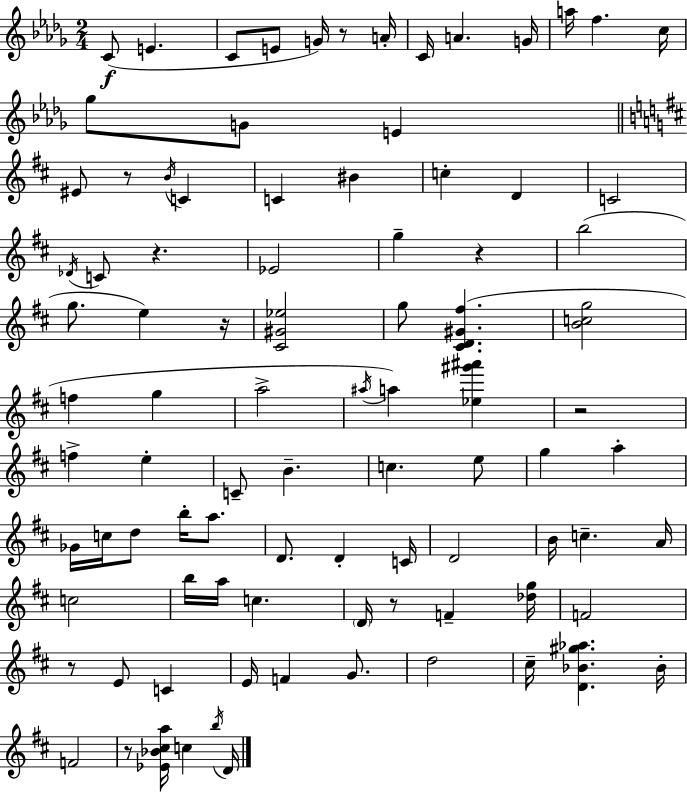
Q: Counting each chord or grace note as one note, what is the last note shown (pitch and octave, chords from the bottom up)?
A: D4